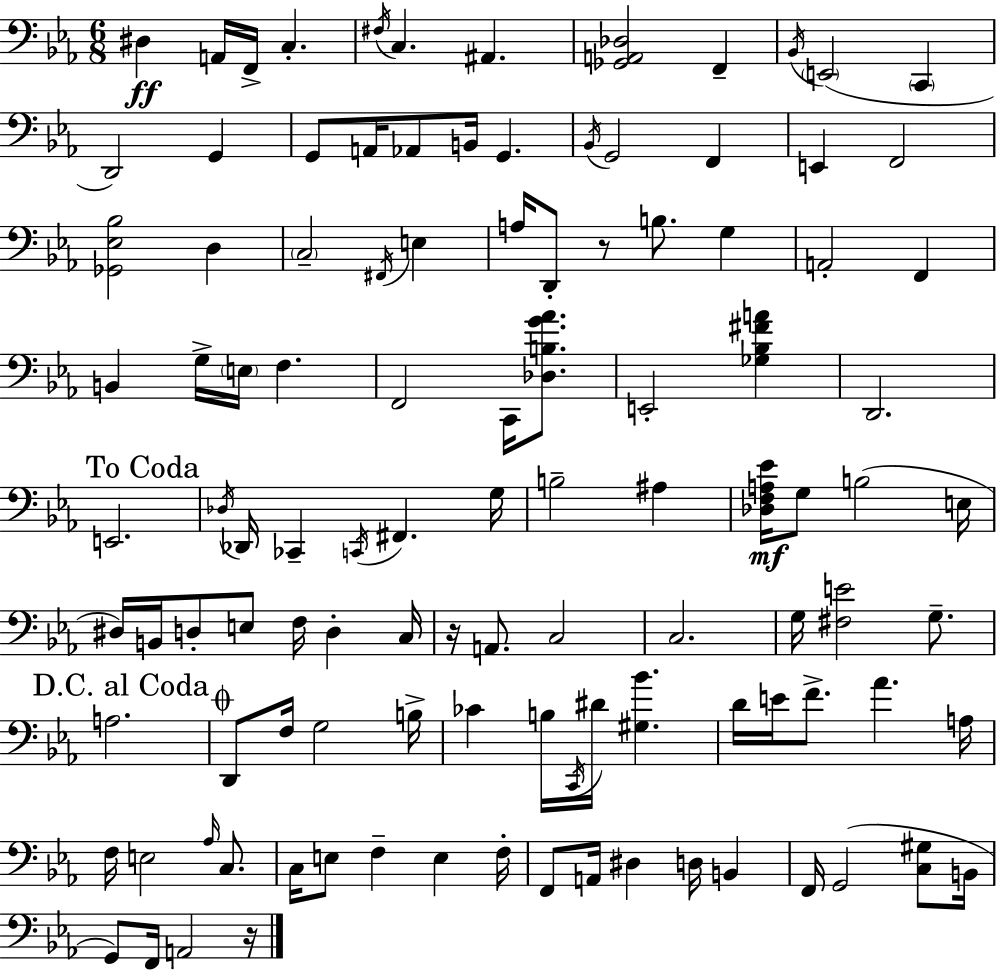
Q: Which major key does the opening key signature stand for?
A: Eb major